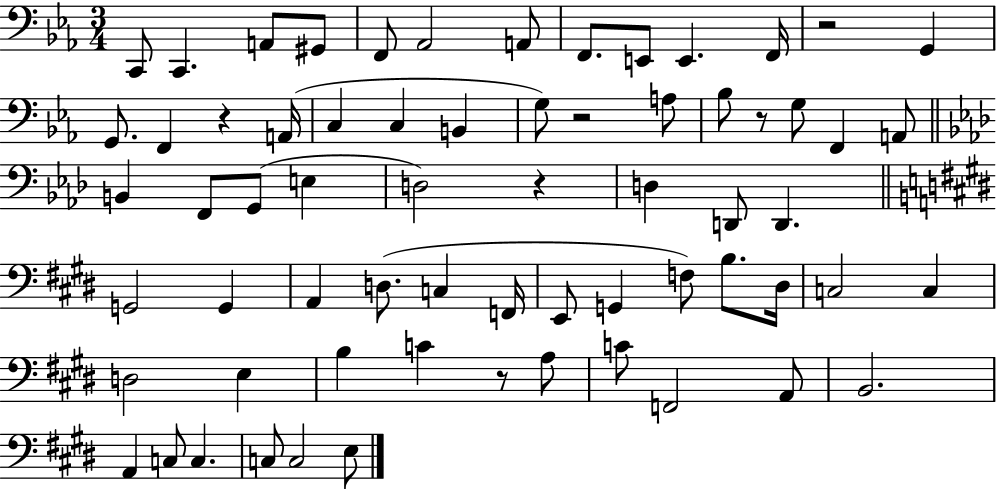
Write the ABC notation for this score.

X:1
T:
M:3/4
L:1/8
K:Eb clef=bass
C,, C,,3 =A,, ^G,, | F,, A,,4 =A,, | F,,3/2 =E,, =E,,3 F,,/2 | z4 G,,2 |
G,,3/2 F,,2 z2 (=A,,/2 | C,2 C,2 =B,,2 | G,) z4 =A, | B, z G, F,,2 =A,, ||
K:Ab clef=bass
=B,,2 F,, (G,, =E,2 | =D,4) z2 | =D,2 =D,, =D,,3 ||
K:E clef=bass
=G,,4 =G,,2 | A,,2 (=D,3/2 =C,2 =F,,/2 | E,, =G,,2 =F,) B,3/2 D,/2 | =C,4 =C,2 |
=D,4 E,2 | B,2 =C2 z A, | =C =F,,4 A,, | B,,6 |
A,,2 =C, =C,3 | =C, =C,4 E, |]